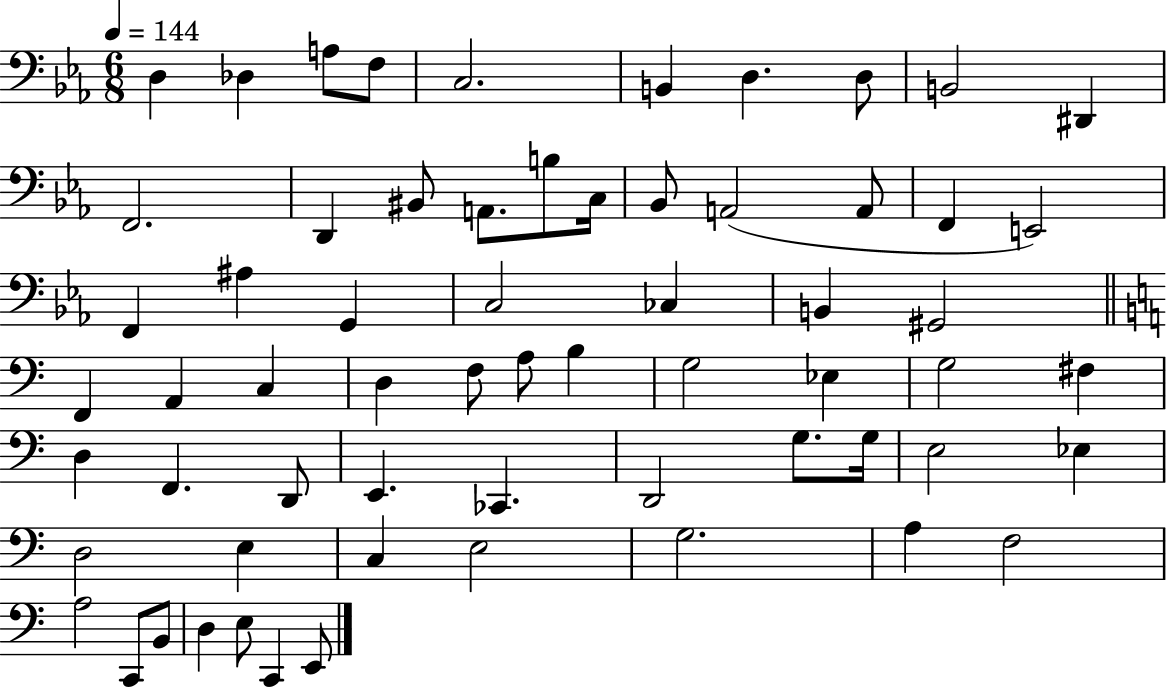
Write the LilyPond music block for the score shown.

{
  \clef bass
  \numericTimeSignature
  \time 6/8
  \key ees \major
  \tempo 4 = 144
  d4 des4 a8 f8 | c2. | b,4 d4. d8 | b,2 dis,4 | \break f,2. | d,4 bis,8 a,8. b8 c16 | bes,8 a,2( a,8 | f,4 e,2) | \break f,4 ais4 g,4 | c2 ces4 | b,4 gis,2 | \bar "||" \break \key c \major f,4 a,4 c4 | d4 f8 a8 b4 | g2 ees4 | g2 fis4 | \break d4 f,4. d,8 | e,4. ces,4. | d,2 g8. g16 | e2 ees4 | \break d2 e4 | c4 e2 | g2. | a4 f2 | \break a2 c,8 b,8 | d4 e8 c,4 e,8 | \bar "|."
}